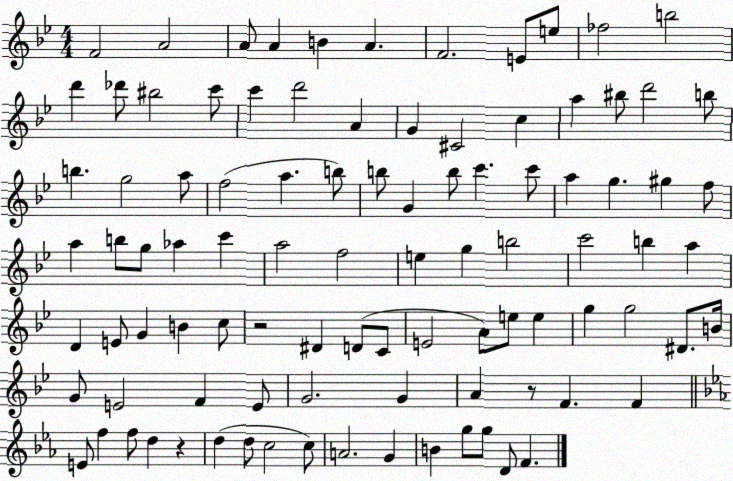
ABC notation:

X:1
T:
M:4/4
L:1/8
K:Bb
F4 A4 | A A2 =B2 A3 | F6 =E =e | _f4 =b4 |
d'2 _d' ^b4 c' | c'2 d'4 A2 | G2 ^C4 =c2 | a2 ^b d'4 =b |
=b3 g4 a | (f4 a3 =b) | =b G2 =b c'3 c' | a2 g3 ^g2 f |
a2 =b g _a2 c'2 | a4 f4 | =e2 g2 =b4 | c'4 =b2 a2 |
D2 =E G2 =B2 c | z4 ^D2 (=D C | =E4 A) =e =e2 | g2 g4 ^D3/2 =B/2 |
G =E4 F2 =E | G6 G2 | A2 z F3 F2 ||
K:Eb
=E f2 f d2 z2 | (d2 d c4 c) | =A6 G2 | =B2 g g D F3 |]